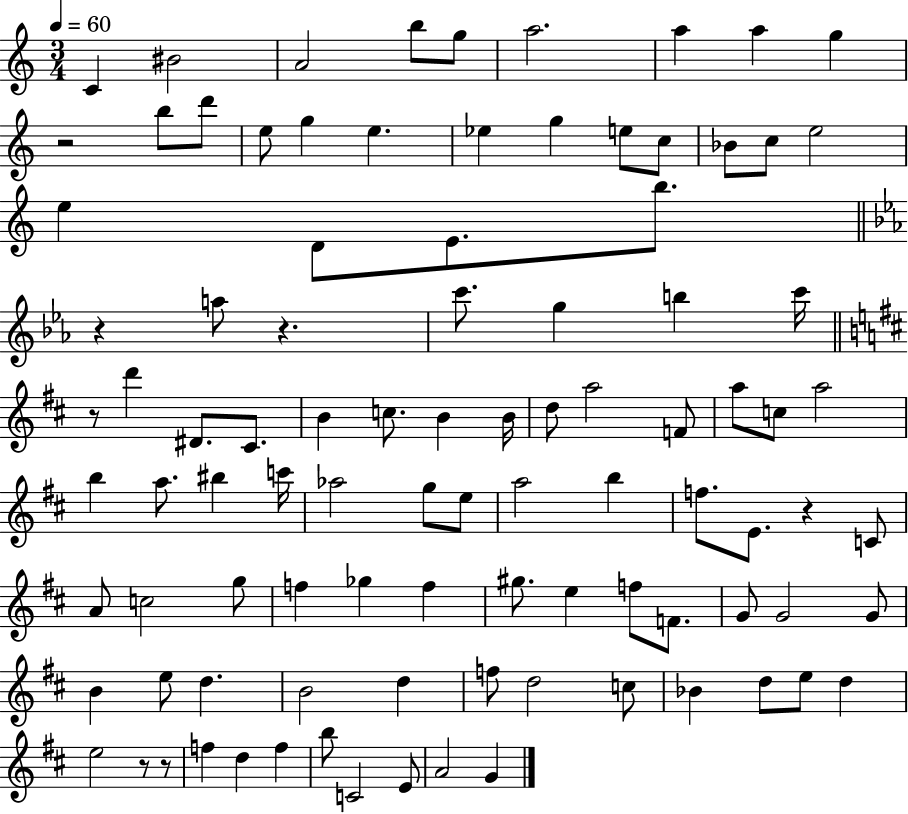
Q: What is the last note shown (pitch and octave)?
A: G4